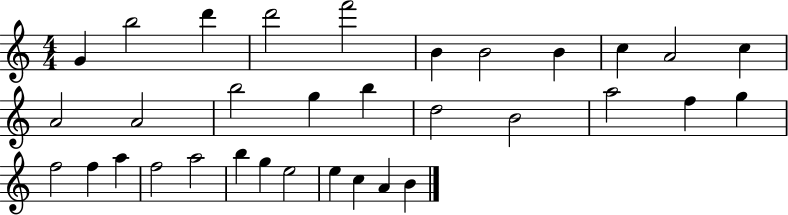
G4/q B5/h D6/q D6/h F6/h B4/q B4/h B4/q C5/q A4/h C5/q A4/h A4/h B5/h G5/q B5/q D5/h B4/h A5/h F5/q G5/q F5/h F5/q A5/q F5/h A5/h B5/q G5/q E5/h E5/q C5/q A4/q B4/q